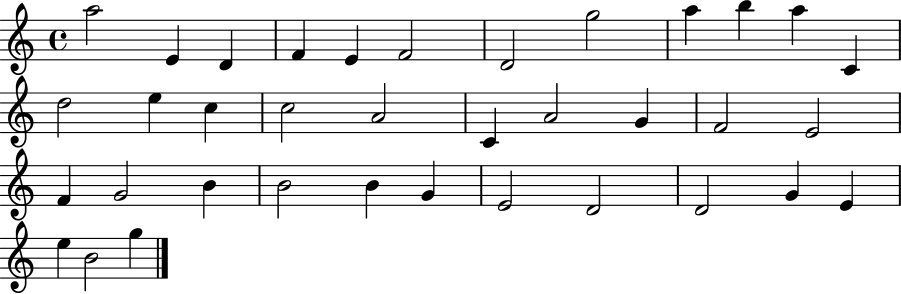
X:1
T:
M:C
L:1/8
K:C
a4 E2 D2 | F2 E2 F4 | D4 g4 | a2 b2 a2 C2 |
d4 e2 c2 | c4 A4 | C2 A4 G2 | F4 E4 |
F2 G4 B2 | B4 B2 G2 | E4 D4 | D4 G2 E2 |
e2 B4 g2 |]